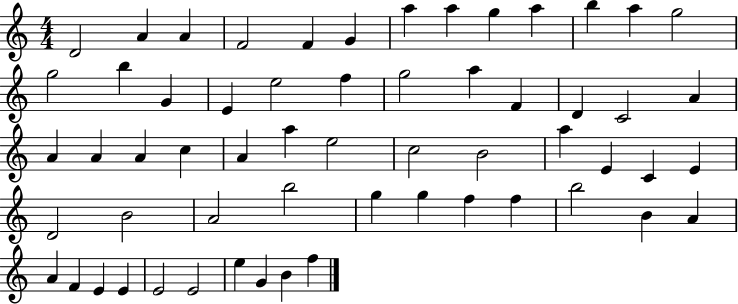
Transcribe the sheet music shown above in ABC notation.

X:1
T:
M:4/4
L:1/8
K:C
D4 A2 A2 | F4 F2 G2 | a2 a2 g2 a2 | b2 a2 g4 |
g4 b2 G2 | E2 e4 f2 | g4 a2 F2 | D2 C4 A2 |
A2 A2 A2 c2 | A2 a2 e4 | c4 B4 | a2 E2 C2 E2 |
D4 B4 | A4 b4 | g2 g2 f2 f2 | b4 B2 A2 |
A2 F2 E2 E2 | E4 E4 | e2 G2 B2 f2 |]